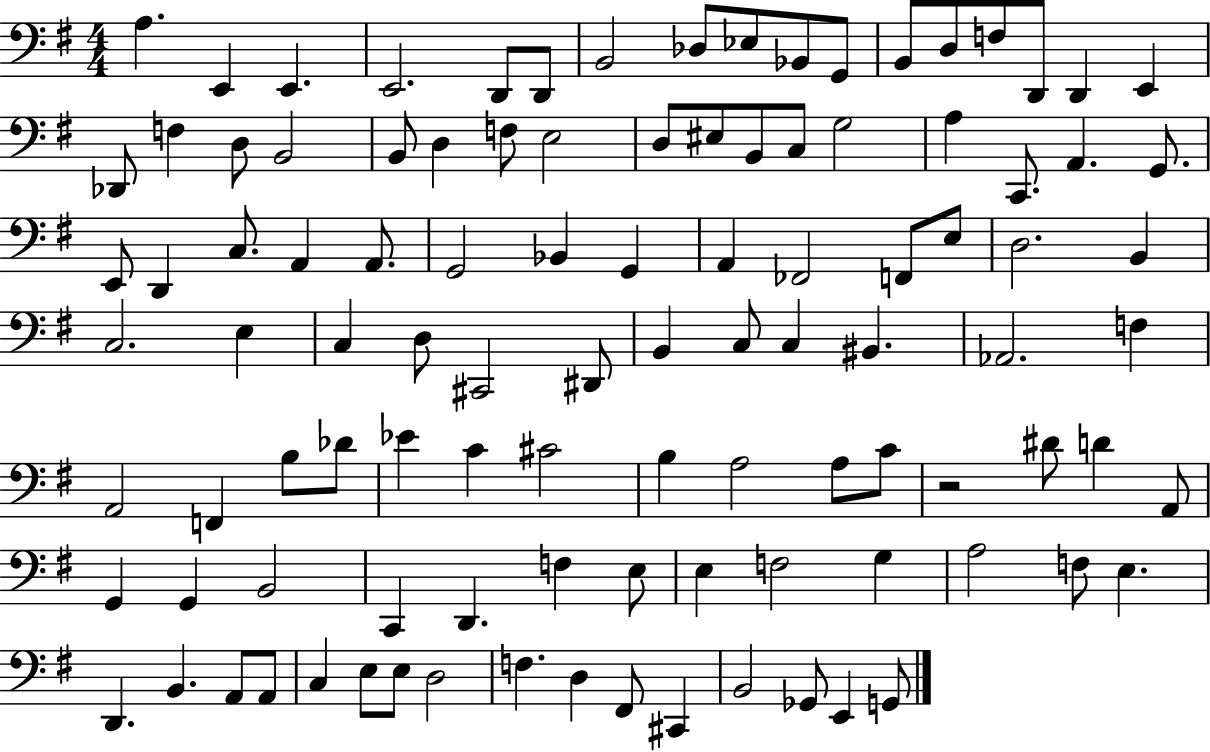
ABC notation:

X:1
T:
M:4/4
L:1/8
K:G clef=bass
A,3 E,,2 E,,3 | E,,6 D,, D,, | B,,4 _D, _E, _B,, G,, | B,, D, =F, D,, D,,2 E,,2 |
_D,, =F,2 =D, B,,4 | B,, D,2 =F, E,4 | D, ^E, B,, C, G,4 | A,2 C,,3/2 A,,3 G,,3/2 |
E,, D,,2 C,3/2 A,,2 A,,3/2 | G,,4 _B,,2 G,,2 | A,,2 _F,,4 =F,, E, | D,6 B,,2 |
C,6 E,2 | C,2 D, ^C,,4 ^D,, | B,,2 C, C,2 ^B,,3 | _A,,6 =F,2 |
A,,4 =F,,2 B, _D | _E2 C2 ^C4 | B,2 A,4 A, C | z4 ^D =D2 A,, |
G,,2 G,,2 B,,4 | C,,2 D,,3 =F,2 E, | E,2 =F,4 G,2 | A,4 =F, E,3 |
D,,3 B,,3 A,, A,, | C,2 E, E, D,4 | =F,3 D,2 ^F,, ^C,,2 | B,,4 _G,, E,,2 =G,, |]